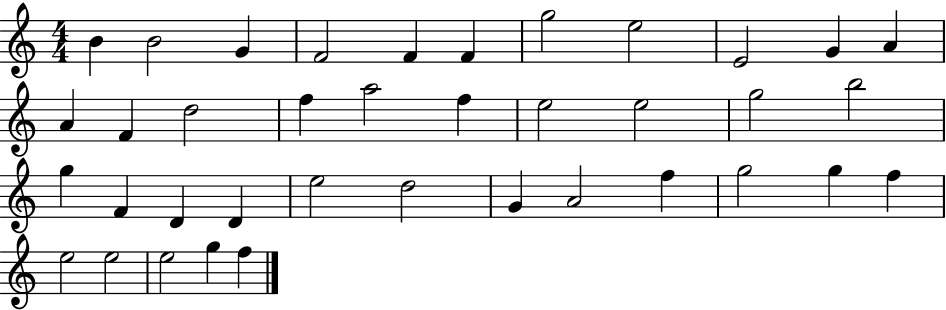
{
  \clef treble
  \numericTimeSignature
  \time 4/4
  \key c \major
  b'4 b'2 g'4 | f'2 f'4 f'4 | g''2 e''2 | e'2 g'4 a'4 | \break a'4 f'4 d''2 | f''4 a''2 f''4 | e''2 e''2 | g''2 b''2 | \break g''4 f'4 d'4 d'4 | e''2 d''2 | g'4 a'2 f''4 | g''2 g''4 f''4 | \break e''2 e''2 | e''2 g''4 f''4 | \bar "|."
}